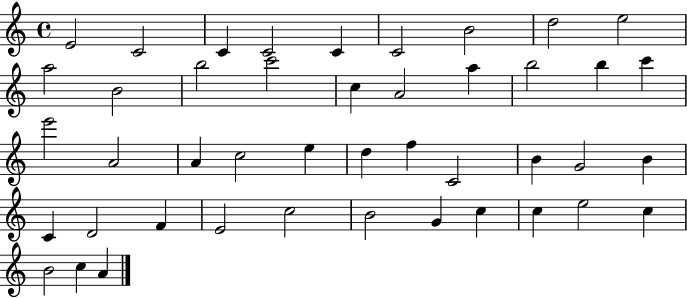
X:1
T:
M:C
L:1/8
K:C
E4 C4 | C2 C4 C2 | C4 B4 | d4 e4 |
a4 B4 | b4 c'4 | c2 A4 a2 | b4 b2 c'2 |
e'4 A4 | A2 c4 e2 | d2 f2 C4 | B2 G4 B2 |
C2 D4 F2 | E4 c4 | B4 G2 c2 | c2 e4 c2 |
B4 c2 A2 |]